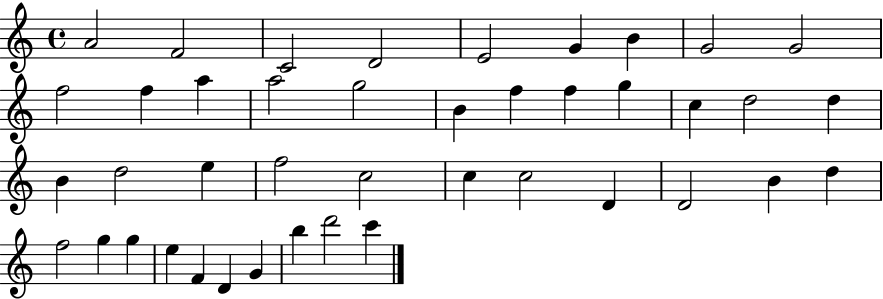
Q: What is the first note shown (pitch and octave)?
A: A4